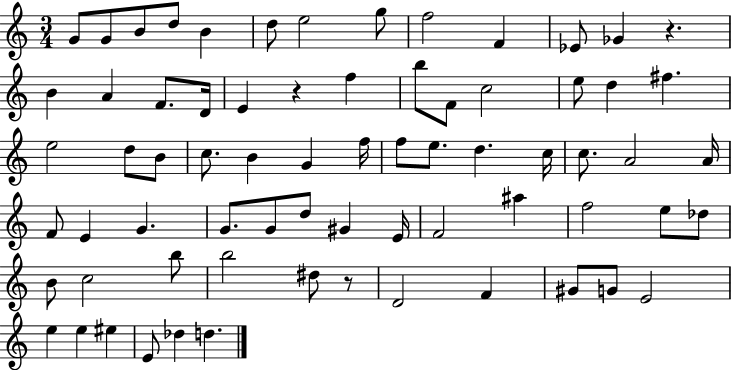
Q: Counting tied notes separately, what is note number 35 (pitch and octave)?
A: C5